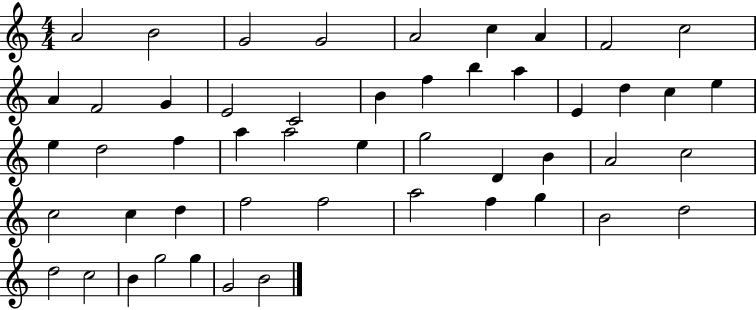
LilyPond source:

{
  \clef treble
  \numericTimeSignature
  \time 4/4
  \key c \major
  a'2 b'2 | g'2 g'2 | a'2 c''4 a'4 | f'2 c''2 | \break a'4 f'2 g'4 | e'2 c'2 | b'4 f''4 b''4 a''4 | e'4 d''4 c''4 e''4 | \break e''4 d''2 f''4 | a''4 a''2 e''4 | g''2 d'4 b'4 | a'2 c''2 | \break c''2 c''4 d''4 | f''2 f''2 | a''2 f''4 g''4 | b'2 d''2 | \break d''2 c''2 | b'4 g''2 g''4 | g'2 b'2 | \bar "|."
}